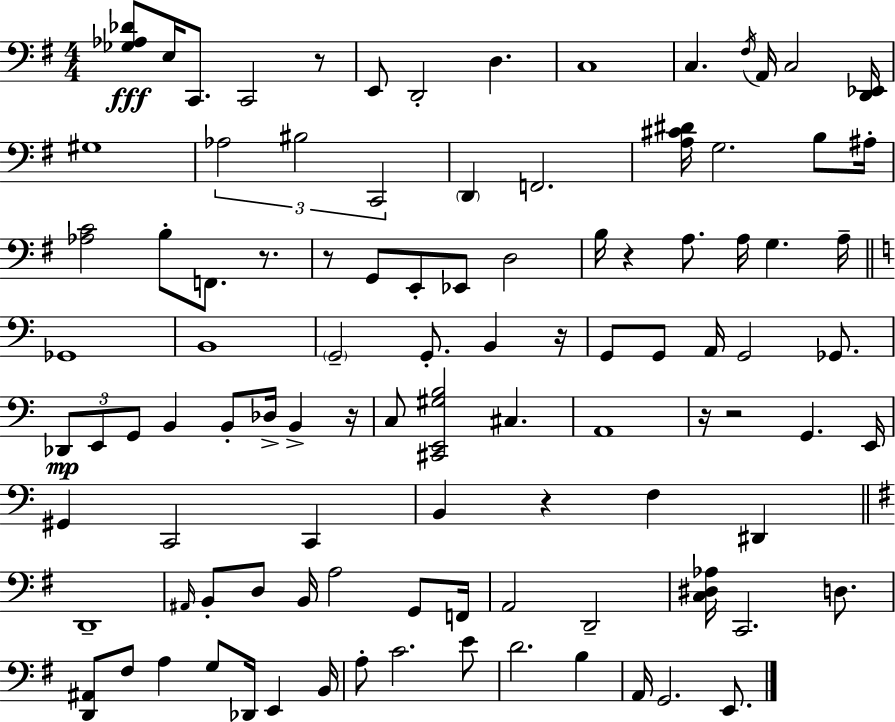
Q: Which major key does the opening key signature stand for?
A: G major